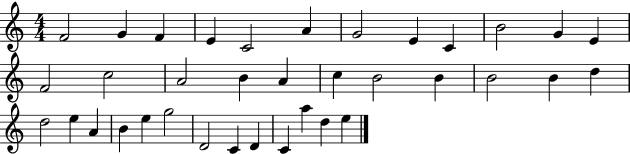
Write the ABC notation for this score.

X:1
T:
M:4/4
L:1/8
K:C
F4 G2 F2 | E2 C4 A2 | G4 E2 C2 | B4 G2 E2 |
F4 c4 | A4 B2 A2 | c2 B4 B2 | B4 B2 d2 |
d4 e2 A2 | B2 e2 g4 | D4 C2 D2 | C2 a2 d2 e2 |]